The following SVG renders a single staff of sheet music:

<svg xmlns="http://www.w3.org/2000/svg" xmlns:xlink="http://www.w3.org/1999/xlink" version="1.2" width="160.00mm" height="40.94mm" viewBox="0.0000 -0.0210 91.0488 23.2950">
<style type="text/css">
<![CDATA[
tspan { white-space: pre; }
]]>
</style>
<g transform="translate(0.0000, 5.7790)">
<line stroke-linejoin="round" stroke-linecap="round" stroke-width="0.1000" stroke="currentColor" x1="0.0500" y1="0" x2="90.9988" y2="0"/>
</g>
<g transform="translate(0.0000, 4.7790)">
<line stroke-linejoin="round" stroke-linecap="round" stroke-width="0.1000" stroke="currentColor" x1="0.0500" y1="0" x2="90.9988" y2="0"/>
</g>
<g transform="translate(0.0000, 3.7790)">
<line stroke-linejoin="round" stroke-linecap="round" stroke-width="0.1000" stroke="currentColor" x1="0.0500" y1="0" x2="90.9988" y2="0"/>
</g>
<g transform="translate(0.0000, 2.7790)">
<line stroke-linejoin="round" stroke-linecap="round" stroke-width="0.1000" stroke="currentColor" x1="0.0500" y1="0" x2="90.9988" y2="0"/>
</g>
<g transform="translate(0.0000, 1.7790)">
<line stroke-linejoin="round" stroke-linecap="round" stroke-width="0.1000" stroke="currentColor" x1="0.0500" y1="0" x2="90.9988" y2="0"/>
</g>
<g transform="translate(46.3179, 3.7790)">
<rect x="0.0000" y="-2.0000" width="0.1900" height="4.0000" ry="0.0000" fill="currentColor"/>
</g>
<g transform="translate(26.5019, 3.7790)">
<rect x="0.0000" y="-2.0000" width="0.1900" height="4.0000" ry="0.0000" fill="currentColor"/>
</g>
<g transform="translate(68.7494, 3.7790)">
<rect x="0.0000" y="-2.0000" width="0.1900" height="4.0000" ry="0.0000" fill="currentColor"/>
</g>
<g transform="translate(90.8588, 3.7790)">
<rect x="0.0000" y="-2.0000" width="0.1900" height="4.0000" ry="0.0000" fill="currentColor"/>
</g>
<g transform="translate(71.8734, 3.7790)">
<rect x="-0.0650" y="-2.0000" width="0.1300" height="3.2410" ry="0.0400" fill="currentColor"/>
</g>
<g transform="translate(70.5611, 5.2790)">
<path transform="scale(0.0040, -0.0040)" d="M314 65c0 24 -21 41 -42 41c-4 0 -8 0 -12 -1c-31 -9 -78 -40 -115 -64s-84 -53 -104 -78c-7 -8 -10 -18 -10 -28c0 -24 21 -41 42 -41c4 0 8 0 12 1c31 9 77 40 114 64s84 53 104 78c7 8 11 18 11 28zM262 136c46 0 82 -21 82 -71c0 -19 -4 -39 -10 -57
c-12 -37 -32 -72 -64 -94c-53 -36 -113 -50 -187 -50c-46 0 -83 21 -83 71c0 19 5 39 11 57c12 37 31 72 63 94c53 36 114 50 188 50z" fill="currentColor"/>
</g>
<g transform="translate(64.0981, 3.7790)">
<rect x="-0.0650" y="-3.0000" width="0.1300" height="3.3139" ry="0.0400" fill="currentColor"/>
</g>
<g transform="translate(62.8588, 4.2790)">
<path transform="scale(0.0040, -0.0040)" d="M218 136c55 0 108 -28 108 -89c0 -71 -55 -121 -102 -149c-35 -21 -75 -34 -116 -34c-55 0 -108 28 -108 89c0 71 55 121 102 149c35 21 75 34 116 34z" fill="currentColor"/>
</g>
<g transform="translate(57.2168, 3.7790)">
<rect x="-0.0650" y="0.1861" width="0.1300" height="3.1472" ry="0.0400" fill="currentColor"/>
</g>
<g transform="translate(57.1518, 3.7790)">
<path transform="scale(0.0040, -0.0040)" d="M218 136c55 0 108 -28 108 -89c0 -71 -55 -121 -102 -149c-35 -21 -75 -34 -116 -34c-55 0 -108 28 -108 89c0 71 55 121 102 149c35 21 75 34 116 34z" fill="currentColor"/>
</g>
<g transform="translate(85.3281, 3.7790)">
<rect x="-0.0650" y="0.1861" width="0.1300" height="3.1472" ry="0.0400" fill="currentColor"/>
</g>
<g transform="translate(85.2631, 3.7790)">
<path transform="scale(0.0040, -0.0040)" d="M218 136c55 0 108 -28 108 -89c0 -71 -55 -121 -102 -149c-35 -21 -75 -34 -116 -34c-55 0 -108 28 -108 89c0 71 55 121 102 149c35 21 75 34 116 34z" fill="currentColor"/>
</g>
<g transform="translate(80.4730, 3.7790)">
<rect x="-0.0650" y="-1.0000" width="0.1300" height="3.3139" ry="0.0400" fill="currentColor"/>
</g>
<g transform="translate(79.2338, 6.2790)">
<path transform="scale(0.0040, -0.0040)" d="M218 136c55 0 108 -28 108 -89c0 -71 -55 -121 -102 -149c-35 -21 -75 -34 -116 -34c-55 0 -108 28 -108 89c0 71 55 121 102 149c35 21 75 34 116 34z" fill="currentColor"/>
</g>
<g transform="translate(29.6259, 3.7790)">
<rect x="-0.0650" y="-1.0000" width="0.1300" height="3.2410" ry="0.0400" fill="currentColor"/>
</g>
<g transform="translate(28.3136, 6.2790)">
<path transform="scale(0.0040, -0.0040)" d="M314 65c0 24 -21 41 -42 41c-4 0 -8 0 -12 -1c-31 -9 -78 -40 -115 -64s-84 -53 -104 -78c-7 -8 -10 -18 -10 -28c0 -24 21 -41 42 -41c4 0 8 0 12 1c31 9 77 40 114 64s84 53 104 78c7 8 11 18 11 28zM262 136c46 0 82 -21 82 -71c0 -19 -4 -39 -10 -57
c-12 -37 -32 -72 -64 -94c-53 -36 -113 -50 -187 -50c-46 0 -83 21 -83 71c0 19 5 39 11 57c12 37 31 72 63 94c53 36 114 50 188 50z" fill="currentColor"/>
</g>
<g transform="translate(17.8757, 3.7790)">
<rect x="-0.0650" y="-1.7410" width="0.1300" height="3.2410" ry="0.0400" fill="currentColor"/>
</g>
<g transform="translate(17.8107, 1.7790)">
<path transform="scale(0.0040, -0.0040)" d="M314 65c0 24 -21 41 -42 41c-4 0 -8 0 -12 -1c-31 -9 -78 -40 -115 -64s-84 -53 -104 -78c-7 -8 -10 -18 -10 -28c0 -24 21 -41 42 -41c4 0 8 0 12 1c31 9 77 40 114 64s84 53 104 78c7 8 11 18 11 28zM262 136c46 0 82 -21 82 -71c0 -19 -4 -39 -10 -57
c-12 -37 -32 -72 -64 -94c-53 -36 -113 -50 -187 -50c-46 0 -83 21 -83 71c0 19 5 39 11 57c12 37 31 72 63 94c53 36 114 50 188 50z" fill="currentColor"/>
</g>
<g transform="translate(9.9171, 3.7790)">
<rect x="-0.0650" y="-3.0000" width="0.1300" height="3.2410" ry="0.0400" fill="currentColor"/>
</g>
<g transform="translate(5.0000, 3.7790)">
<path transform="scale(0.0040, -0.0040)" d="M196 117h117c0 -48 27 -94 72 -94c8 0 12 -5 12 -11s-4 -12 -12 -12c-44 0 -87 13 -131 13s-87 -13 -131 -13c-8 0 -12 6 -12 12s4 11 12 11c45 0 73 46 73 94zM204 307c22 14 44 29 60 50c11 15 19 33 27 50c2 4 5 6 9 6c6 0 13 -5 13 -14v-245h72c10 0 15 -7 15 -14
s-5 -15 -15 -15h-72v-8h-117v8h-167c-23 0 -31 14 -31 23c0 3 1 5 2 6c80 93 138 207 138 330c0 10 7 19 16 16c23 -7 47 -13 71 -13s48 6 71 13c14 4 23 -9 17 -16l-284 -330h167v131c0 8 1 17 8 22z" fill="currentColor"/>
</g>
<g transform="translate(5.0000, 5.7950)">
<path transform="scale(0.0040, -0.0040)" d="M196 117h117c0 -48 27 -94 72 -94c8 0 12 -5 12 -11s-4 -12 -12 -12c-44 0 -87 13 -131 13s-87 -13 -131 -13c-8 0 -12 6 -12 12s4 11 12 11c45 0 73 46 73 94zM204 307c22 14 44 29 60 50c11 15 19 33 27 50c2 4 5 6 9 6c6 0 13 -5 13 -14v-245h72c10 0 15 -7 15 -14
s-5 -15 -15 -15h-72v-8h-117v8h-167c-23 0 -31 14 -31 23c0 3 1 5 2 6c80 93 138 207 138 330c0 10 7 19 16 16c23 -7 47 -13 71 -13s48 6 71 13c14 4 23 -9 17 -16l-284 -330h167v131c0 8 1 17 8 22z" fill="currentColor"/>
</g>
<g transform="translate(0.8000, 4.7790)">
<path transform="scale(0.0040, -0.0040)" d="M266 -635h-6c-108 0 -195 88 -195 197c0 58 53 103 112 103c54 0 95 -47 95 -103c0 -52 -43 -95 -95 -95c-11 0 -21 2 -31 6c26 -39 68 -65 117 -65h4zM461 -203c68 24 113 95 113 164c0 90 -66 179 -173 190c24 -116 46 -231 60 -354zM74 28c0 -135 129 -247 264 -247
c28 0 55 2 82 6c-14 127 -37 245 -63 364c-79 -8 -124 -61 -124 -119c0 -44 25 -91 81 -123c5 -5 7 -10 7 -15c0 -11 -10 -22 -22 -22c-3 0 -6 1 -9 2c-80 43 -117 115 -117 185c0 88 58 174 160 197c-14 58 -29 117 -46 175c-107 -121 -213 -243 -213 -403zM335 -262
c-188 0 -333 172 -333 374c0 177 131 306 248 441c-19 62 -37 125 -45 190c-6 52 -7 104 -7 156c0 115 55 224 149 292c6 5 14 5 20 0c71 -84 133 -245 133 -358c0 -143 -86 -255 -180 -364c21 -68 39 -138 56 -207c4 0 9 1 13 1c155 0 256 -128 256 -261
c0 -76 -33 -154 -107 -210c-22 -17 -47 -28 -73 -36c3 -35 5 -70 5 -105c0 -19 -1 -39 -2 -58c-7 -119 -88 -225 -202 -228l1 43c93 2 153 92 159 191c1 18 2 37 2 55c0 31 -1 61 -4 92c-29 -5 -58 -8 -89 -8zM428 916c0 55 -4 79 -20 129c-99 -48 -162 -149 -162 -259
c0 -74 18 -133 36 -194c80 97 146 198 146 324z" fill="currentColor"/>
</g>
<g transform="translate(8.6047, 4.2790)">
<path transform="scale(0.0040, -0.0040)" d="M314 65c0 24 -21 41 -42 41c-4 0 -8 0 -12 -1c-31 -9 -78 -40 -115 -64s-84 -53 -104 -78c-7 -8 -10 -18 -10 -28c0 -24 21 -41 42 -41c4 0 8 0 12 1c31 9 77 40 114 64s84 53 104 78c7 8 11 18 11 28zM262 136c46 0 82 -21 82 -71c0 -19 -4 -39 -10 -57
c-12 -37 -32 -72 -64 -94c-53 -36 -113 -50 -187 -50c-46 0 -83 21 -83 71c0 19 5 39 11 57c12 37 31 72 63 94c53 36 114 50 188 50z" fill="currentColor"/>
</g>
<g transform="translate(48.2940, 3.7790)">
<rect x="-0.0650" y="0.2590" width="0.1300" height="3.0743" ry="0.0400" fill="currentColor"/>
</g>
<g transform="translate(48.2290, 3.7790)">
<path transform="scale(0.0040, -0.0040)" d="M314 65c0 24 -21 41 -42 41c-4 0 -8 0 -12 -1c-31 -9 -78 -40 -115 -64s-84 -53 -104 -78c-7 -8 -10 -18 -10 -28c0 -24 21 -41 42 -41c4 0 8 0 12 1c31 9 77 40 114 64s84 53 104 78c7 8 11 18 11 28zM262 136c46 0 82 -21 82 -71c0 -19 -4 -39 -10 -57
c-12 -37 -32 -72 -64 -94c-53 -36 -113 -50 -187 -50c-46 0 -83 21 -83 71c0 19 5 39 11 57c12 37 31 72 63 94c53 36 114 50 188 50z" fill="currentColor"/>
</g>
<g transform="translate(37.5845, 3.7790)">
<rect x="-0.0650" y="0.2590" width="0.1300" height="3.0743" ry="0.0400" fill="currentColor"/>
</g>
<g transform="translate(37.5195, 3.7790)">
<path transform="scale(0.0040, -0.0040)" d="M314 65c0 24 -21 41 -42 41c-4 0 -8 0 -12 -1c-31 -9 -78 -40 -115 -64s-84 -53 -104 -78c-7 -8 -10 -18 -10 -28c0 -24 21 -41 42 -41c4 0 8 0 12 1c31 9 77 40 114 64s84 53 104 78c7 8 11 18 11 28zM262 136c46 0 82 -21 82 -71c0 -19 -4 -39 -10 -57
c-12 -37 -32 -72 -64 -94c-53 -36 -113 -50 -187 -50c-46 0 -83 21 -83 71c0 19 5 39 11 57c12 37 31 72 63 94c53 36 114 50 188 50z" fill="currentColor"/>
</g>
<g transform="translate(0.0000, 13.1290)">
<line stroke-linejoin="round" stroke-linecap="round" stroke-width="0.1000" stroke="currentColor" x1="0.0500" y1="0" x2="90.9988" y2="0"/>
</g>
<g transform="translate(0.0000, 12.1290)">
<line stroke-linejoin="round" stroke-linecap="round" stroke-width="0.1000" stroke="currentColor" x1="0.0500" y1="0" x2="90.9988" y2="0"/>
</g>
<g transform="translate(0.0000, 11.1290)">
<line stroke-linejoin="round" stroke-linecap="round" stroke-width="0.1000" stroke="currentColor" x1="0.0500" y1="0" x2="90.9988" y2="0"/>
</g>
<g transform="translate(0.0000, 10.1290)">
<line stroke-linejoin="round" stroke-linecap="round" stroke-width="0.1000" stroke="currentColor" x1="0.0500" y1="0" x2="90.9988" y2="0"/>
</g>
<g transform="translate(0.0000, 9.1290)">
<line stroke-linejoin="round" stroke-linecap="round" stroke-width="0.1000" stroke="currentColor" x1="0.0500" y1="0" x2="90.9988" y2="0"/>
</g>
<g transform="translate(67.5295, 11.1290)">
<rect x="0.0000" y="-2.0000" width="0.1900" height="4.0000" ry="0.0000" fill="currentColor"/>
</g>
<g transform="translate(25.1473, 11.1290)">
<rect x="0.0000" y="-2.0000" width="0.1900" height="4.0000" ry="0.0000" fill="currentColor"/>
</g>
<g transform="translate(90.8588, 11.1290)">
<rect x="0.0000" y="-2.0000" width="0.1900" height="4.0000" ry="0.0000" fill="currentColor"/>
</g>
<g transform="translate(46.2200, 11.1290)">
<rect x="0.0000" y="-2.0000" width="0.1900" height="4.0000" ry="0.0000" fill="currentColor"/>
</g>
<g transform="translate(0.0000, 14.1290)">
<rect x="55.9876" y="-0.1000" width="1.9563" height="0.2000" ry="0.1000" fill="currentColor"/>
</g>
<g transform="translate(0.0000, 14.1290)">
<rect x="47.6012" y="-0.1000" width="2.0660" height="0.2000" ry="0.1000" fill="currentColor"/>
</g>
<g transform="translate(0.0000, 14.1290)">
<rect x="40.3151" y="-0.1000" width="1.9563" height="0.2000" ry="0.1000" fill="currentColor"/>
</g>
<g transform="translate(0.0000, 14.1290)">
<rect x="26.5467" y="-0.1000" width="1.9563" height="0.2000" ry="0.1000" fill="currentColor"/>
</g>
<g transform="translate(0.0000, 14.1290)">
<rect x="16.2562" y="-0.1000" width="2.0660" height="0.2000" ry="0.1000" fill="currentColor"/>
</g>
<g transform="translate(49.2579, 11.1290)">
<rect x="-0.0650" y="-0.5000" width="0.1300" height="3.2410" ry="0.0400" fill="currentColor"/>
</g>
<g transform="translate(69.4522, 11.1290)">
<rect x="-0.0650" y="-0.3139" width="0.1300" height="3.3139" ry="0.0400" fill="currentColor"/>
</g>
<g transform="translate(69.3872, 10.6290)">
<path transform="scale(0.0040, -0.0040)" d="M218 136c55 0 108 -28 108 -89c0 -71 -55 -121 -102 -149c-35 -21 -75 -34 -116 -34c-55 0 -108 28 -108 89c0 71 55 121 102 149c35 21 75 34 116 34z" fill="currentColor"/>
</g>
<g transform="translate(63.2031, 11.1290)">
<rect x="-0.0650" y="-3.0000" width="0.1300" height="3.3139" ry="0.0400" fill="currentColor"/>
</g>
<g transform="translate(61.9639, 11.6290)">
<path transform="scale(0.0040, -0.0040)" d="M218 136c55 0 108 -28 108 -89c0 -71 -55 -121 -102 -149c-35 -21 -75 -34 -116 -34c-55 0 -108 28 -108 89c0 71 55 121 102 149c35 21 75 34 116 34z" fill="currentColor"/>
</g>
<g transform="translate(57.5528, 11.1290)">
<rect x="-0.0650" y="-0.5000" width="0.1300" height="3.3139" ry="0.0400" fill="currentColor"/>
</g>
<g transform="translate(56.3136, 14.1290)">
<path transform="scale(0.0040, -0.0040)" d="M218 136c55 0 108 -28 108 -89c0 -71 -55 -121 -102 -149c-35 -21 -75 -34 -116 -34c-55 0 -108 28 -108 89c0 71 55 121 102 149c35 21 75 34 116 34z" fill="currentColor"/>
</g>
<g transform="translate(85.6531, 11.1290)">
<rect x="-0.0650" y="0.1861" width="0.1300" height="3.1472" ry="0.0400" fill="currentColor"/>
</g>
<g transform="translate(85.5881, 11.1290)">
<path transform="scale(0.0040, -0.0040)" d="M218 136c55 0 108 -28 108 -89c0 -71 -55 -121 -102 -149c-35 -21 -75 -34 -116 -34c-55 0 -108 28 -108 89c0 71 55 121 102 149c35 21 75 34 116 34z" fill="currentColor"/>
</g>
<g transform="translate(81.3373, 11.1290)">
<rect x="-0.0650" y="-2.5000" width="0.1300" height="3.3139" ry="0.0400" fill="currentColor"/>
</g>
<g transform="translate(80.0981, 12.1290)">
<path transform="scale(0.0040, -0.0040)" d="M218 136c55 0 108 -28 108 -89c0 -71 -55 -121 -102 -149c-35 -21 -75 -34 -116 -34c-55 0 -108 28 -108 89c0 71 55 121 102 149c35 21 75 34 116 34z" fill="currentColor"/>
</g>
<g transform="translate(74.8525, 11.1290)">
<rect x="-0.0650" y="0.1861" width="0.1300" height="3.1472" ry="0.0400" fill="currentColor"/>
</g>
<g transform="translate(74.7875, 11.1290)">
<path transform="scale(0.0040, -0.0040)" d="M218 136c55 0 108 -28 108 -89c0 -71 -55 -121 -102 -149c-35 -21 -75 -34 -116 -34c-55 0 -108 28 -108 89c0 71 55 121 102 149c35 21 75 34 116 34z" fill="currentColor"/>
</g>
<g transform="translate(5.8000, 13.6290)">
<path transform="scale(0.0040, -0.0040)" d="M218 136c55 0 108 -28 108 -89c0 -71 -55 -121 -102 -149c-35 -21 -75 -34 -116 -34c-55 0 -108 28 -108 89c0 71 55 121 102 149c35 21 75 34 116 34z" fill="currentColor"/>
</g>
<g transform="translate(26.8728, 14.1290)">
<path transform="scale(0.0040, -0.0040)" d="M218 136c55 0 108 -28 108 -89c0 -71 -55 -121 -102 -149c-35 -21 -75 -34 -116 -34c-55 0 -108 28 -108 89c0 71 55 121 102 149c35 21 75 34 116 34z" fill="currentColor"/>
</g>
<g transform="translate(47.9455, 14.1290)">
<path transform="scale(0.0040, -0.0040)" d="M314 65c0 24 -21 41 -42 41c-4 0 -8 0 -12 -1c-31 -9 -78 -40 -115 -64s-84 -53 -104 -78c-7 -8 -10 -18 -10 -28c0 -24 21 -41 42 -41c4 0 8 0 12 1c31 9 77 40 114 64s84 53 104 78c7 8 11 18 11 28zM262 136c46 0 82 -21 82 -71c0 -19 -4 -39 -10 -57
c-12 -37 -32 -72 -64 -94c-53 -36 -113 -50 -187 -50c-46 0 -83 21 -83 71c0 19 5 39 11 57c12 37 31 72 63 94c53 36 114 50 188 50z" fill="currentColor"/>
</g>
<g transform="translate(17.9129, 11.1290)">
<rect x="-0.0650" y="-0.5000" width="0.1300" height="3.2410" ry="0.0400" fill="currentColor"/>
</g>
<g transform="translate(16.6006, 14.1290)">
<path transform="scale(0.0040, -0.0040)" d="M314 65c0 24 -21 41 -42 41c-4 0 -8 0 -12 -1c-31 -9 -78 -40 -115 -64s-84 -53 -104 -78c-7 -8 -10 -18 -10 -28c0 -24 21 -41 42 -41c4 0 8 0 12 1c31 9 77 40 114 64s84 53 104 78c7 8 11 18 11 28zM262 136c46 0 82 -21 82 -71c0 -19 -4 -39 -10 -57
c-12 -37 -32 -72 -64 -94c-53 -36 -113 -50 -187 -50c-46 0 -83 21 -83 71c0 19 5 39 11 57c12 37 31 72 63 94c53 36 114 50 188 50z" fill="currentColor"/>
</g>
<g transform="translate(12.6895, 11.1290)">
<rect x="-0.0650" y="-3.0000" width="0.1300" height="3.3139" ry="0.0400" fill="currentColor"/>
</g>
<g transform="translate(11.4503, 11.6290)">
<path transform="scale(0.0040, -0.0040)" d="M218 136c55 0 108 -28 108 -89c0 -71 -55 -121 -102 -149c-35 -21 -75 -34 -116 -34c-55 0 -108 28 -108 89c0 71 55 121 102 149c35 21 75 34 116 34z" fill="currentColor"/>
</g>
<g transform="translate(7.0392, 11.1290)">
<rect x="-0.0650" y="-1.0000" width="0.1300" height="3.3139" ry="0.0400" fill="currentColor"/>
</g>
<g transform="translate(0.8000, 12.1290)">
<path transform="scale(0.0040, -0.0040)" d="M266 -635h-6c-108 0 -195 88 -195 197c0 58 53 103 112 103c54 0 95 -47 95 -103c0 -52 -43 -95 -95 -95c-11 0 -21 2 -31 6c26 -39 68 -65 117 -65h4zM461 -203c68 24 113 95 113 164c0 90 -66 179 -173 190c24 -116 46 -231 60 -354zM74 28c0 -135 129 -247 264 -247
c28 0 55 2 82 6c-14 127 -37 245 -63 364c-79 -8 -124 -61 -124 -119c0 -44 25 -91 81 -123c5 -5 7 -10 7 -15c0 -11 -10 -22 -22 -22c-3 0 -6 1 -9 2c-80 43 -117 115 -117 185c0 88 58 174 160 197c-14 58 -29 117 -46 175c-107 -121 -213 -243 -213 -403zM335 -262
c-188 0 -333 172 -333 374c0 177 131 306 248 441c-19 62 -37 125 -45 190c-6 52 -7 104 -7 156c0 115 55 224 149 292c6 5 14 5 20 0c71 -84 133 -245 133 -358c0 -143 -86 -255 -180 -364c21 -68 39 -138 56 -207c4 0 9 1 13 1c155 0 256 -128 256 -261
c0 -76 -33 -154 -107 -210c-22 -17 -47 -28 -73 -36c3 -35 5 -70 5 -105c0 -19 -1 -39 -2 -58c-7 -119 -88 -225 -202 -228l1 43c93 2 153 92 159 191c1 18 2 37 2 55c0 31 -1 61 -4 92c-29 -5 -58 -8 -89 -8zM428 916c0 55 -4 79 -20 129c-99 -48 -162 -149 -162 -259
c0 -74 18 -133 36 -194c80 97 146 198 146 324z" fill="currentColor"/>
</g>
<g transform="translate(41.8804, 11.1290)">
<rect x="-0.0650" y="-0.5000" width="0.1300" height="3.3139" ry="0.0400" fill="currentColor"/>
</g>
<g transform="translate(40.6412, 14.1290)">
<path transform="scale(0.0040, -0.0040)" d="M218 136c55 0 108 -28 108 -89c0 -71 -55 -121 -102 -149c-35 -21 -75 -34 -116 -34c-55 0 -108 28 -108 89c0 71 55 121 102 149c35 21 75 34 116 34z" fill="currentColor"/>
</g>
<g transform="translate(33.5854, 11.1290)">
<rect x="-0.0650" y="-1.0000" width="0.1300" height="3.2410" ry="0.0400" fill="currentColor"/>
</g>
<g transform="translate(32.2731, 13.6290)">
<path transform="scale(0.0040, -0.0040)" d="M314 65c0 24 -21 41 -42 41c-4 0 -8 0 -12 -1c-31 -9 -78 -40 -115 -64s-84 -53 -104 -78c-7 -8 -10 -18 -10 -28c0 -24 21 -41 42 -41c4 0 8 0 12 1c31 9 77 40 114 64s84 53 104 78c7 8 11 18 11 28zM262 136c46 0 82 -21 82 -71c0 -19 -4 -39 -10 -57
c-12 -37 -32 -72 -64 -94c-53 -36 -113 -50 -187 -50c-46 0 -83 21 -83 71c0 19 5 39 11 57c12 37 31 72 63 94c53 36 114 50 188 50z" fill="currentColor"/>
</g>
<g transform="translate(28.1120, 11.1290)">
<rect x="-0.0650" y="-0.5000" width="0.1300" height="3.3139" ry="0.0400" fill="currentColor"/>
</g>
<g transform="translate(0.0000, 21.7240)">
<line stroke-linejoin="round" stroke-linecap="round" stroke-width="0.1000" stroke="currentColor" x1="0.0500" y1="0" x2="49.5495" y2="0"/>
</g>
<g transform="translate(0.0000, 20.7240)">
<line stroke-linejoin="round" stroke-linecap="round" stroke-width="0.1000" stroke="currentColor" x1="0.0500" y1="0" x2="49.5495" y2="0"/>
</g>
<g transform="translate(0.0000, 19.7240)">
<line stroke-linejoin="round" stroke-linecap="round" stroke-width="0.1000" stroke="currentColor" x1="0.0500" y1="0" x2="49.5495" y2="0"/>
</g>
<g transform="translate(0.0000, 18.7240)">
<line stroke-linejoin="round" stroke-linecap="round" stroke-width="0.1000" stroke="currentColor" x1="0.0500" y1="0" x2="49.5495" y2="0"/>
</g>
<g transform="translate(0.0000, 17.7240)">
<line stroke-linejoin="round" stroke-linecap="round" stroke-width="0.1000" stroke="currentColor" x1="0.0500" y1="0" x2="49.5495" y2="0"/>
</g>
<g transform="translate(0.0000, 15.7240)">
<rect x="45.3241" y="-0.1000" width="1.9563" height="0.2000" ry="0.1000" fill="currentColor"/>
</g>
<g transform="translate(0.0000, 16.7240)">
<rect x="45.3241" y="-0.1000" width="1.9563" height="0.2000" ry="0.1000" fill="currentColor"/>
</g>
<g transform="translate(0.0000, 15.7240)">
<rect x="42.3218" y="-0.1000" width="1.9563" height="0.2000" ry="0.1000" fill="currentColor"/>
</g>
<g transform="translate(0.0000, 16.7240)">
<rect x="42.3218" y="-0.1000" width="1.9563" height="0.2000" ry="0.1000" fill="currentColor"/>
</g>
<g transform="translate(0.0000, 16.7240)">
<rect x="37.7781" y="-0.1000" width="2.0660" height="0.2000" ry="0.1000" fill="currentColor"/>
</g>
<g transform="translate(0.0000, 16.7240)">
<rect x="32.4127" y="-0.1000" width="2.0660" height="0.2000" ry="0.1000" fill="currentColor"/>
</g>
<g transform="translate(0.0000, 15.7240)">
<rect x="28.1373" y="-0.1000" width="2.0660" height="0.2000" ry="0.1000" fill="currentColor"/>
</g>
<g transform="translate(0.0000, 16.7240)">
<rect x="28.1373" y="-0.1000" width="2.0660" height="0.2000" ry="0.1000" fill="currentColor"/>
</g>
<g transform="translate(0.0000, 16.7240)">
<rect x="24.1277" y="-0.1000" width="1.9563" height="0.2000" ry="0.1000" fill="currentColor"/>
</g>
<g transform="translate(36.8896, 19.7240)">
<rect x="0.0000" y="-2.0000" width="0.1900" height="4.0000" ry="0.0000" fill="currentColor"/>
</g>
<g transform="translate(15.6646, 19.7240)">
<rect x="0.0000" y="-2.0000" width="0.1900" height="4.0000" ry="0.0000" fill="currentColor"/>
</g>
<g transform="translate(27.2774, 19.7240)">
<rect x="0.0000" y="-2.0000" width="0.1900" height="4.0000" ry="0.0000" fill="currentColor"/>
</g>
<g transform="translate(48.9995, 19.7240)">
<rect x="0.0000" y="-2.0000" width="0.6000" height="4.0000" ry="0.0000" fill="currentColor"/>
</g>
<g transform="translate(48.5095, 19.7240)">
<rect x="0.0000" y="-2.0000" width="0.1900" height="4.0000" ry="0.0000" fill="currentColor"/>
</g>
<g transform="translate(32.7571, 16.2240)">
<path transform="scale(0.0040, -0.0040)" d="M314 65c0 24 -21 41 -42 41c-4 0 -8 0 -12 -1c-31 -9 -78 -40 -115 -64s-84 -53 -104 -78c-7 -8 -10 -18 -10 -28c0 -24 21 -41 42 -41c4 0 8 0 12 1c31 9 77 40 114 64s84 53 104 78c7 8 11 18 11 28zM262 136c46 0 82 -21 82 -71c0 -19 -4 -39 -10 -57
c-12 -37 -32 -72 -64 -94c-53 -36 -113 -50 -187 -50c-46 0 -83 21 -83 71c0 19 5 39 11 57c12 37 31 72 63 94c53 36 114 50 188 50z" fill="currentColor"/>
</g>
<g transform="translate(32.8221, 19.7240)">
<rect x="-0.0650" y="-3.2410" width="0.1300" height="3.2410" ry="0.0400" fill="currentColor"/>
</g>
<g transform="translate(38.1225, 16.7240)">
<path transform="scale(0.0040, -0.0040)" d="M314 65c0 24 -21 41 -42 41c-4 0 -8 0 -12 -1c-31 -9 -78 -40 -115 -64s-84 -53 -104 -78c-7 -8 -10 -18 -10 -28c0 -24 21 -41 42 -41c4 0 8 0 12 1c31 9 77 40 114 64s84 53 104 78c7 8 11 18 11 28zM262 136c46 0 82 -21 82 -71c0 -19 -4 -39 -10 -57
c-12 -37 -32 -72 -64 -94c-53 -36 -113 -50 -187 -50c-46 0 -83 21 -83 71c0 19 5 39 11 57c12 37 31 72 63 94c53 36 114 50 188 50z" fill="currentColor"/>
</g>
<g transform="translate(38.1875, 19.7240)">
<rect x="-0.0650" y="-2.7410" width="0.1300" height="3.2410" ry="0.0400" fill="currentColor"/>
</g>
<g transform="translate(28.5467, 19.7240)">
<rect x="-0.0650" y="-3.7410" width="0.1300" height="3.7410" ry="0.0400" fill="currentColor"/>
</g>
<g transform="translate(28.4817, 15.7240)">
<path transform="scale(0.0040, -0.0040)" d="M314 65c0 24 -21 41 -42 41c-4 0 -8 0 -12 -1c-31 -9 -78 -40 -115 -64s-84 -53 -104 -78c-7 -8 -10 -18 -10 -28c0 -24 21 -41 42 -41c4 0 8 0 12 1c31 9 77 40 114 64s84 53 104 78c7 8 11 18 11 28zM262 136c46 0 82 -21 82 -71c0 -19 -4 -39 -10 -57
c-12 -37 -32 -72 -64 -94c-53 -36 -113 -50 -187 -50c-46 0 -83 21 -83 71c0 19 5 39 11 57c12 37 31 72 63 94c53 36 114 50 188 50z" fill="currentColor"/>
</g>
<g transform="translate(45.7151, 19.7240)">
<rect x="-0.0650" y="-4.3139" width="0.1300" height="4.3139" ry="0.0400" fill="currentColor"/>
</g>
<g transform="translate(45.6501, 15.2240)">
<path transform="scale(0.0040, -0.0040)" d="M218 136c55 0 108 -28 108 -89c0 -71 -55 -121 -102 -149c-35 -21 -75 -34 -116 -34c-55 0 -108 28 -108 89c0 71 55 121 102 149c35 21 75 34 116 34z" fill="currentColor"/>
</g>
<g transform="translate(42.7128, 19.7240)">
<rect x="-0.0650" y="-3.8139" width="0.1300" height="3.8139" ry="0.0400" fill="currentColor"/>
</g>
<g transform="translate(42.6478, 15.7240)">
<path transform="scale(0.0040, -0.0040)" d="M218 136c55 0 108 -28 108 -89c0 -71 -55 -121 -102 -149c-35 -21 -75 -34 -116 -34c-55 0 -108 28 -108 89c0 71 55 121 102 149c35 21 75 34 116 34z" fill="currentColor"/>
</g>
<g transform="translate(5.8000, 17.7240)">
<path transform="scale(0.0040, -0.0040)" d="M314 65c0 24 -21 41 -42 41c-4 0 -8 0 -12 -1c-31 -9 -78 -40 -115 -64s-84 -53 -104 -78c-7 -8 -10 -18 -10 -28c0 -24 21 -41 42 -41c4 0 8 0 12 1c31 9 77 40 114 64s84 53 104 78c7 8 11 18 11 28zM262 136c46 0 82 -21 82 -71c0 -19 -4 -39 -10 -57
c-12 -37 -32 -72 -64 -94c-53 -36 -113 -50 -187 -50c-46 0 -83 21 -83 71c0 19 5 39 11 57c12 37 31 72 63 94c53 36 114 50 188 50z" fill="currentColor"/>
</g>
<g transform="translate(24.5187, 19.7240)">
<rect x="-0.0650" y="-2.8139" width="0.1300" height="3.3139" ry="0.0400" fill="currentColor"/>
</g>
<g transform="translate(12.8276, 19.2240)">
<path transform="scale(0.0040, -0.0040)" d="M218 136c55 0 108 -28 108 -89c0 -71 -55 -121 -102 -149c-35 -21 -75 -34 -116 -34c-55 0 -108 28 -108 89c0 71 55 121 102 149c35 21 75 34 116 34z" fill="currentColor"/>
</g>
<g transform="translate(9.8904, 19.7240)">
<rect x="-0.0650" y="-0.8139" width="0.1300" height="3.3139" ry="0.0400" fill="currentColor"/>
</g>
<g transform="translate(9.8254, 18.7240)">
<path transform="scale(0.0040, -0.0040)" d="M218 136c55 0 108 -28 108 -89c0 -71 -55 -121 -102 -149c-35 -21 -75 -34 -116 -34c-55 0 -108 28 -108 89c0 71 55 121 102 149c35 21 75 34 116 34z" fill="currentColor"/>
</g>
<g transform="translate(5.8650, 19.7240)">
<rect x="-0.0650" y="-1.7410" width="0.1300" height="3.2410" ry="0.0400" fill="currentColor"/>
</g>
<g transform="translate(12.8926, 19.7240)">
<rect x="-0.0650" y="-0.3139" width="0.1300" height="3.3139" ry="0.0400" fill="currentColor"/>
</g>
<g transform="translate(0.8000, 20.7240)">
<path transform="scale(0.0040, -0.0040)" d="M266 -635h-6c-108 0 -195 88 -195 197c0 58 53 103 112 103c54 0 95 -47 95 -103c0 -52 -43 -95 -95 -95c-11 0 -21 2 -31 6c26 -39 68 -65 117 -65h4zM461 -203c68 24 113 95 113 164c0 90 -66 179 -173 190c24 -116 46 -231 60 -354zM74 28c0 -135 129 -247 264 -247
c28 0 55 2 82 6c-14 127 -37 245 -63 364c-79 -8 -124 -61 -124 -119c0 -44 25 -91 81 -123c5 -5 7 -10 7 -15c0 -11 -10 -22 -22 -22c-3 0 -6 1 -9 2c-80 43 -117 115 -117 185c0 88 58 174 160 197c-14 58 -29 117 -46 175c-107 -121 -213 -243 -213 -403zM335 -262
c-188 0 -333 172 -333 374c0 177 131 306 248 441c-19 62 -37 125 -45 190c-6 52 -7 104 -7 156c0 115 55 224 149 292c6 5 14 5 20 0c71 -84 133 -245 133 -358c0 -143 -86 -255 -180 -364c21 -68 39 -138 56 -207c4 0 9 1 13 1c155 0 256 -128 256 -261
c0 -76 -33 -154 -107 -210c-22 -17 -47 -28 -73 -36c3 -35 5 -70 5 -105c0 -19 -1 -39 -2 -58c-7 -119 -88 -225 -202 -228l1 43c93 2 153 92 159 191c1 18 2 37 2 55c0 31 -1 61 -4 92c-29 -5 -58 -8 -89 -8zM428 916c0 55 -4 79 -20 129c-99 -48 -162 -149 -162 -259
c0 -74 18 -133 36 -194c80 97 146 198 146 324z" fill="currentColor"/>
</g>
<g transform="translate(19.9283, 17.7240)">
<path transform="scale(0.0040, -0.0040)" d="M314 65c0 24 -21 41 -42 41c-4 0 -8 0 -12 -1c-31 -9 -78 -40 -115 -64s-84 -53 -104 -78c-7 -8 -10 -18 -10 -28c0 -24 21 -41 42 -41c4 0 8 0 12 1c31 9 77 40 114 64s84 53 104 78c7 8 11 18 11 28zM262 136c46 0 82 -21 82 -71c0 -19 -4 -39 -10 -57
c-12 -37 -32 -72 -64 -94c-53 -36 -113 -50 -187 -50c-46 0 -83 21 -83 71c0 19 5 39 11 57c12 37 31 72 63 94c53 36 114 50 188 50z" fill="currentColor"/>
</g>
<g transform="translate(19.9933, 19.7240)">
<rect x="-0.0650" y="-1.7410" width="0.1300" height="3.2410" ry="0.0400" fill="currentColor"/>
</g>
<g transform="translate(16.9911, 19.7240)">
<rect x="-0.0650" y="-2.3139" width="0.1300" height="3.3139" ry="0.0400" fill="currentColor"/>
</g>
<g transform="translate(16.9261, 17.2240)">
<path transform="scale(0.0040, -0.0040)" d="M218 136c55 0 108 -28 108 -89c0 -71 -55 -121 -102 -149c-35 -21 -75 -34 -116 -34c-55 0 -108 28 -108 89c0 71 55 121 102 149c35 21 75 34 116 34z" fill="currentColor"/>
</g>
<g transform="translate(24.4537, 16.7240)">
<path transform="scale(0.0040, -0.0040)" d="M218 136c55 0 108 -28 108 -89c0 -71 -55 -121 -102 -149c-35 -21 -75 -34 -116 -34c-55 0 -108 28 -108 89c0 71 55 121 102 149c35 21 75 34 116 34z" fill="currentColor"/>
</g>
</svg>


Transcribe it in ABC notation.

X:1
T:
M:4/4
L:1/8
K:C
A4 f4 | D4 B4 | B4 B2 A2 | F4 D2 B2 |
D2 A2 C4 | C2 D4 C2 | C4 C2 A2 | c2 B2 G2 B2 |
f4 d2 c2 | g2 f4 a2 | c'4 b4 | a4 c'2 d'2 |]